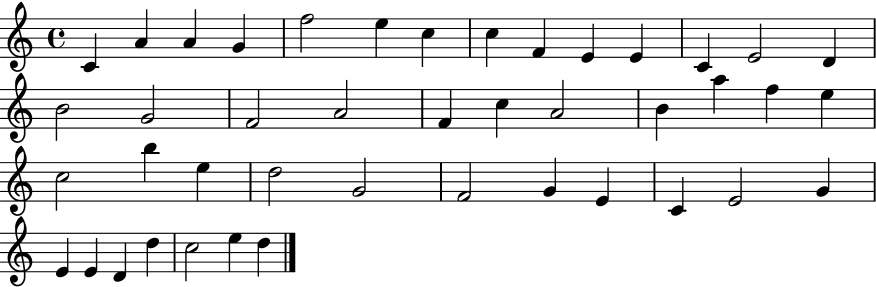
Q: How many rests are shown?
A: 0